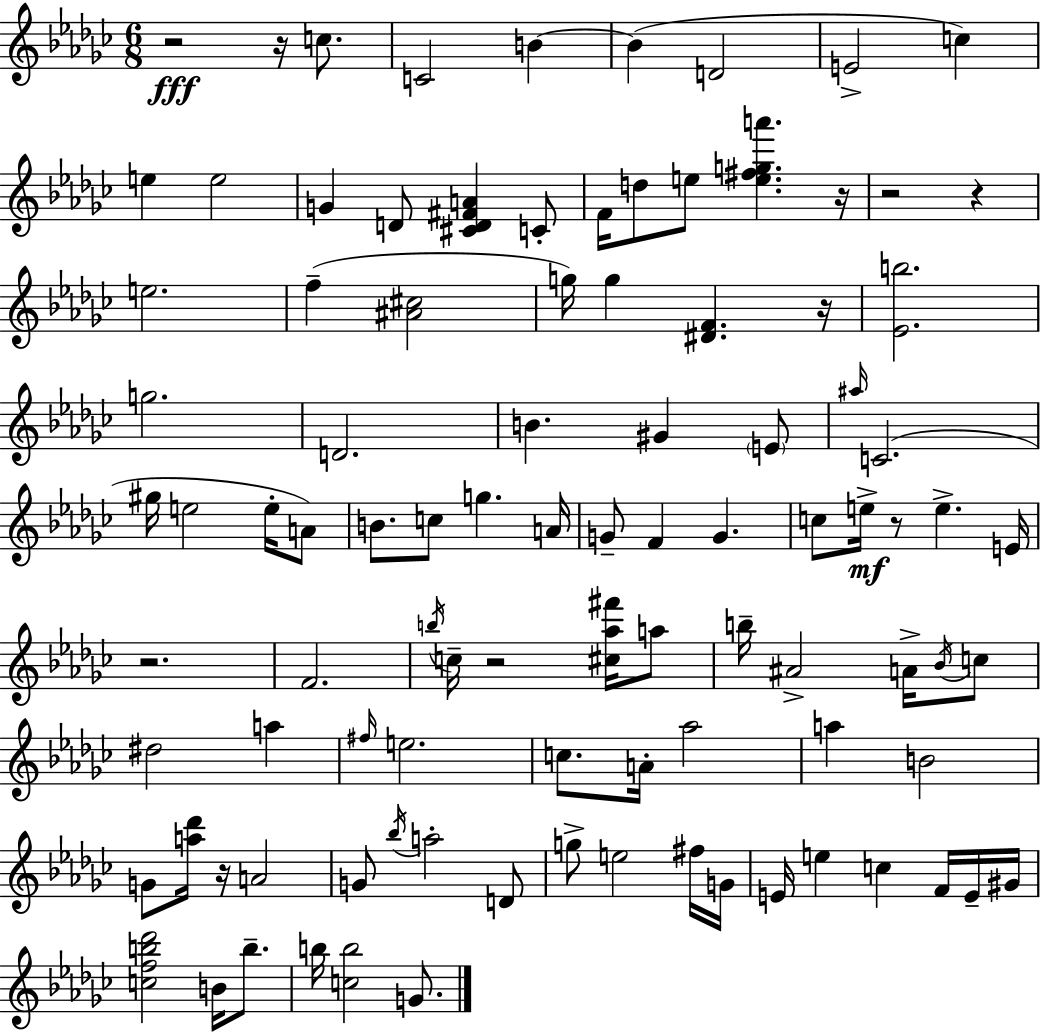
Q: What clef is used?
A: treble